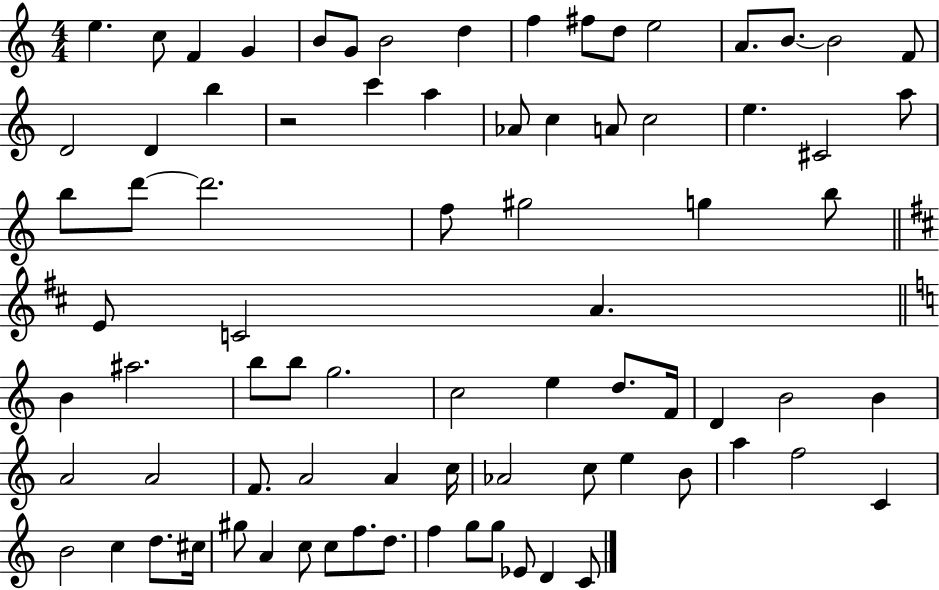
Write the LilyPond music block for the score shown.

{
  \clef treble
  \numericTimeSignature
  \time 4/4
  \key c \major
  e''4. c''8 f'4 g'4 | b'8 g'8 b'2 d''4 | f''4 fis''8 d''8 e''2 | a'8. b'8.~ b'2 f'8 | \break d'2 d'4 b''4 | r2 c'''4 a''4 | aes'8 c''4 a'8 c''2 | e''4. cis'2 a''8 | \break b''8 d'''8~ d'''2. | f''8 gis''2 g''4 b''8 | \bar "||" \break \key d \major e'8 c'2 a'4. | \bar "||" \break \key c \major b'4 ais''2. | b''8 b''8 g''2. | c''2 e''4 d''8. f'16 | d'4 b'2 b'4 | \break a'2 a'2 | f'8. a'2 a'4 c''16 | aes'2 c''8 e''4 b'8 | a''4 f''2 c'4 | \break b'2 c''4 d''8. cis''16 | gis''8 a'4 c''8 c''8 f''8. d''8. | f''4 g''8 g''8 ees'8 d'4 c'8 | \bar "|."
}